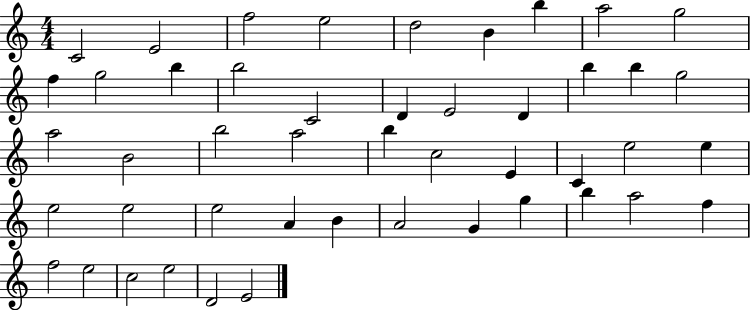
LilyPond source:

{
  \clef treble
  \numericTimeSignature
  \time 4/4
  \key c \major
  c'2 e'2 | f''2 e''2 | d''2 b'4 b''4 | a''2 g''2 | \break f''4 g''2 b''4 | b''2 c'2 | d'4 e'2 d'4 | b''4 b''4 g''2 | \break a''2 b'2 | b''2 a''2 | b''4 c''2 e'4 | c'4 e''2 e''4 | \break e''2 e''2 | e''2 a'4 b'4 | a'2 g'4 g''4 | b''4 a''2 f''4 | \break f''2 e''2 | c''2 e''2 | d'2 e'2 | \bar "|."
}